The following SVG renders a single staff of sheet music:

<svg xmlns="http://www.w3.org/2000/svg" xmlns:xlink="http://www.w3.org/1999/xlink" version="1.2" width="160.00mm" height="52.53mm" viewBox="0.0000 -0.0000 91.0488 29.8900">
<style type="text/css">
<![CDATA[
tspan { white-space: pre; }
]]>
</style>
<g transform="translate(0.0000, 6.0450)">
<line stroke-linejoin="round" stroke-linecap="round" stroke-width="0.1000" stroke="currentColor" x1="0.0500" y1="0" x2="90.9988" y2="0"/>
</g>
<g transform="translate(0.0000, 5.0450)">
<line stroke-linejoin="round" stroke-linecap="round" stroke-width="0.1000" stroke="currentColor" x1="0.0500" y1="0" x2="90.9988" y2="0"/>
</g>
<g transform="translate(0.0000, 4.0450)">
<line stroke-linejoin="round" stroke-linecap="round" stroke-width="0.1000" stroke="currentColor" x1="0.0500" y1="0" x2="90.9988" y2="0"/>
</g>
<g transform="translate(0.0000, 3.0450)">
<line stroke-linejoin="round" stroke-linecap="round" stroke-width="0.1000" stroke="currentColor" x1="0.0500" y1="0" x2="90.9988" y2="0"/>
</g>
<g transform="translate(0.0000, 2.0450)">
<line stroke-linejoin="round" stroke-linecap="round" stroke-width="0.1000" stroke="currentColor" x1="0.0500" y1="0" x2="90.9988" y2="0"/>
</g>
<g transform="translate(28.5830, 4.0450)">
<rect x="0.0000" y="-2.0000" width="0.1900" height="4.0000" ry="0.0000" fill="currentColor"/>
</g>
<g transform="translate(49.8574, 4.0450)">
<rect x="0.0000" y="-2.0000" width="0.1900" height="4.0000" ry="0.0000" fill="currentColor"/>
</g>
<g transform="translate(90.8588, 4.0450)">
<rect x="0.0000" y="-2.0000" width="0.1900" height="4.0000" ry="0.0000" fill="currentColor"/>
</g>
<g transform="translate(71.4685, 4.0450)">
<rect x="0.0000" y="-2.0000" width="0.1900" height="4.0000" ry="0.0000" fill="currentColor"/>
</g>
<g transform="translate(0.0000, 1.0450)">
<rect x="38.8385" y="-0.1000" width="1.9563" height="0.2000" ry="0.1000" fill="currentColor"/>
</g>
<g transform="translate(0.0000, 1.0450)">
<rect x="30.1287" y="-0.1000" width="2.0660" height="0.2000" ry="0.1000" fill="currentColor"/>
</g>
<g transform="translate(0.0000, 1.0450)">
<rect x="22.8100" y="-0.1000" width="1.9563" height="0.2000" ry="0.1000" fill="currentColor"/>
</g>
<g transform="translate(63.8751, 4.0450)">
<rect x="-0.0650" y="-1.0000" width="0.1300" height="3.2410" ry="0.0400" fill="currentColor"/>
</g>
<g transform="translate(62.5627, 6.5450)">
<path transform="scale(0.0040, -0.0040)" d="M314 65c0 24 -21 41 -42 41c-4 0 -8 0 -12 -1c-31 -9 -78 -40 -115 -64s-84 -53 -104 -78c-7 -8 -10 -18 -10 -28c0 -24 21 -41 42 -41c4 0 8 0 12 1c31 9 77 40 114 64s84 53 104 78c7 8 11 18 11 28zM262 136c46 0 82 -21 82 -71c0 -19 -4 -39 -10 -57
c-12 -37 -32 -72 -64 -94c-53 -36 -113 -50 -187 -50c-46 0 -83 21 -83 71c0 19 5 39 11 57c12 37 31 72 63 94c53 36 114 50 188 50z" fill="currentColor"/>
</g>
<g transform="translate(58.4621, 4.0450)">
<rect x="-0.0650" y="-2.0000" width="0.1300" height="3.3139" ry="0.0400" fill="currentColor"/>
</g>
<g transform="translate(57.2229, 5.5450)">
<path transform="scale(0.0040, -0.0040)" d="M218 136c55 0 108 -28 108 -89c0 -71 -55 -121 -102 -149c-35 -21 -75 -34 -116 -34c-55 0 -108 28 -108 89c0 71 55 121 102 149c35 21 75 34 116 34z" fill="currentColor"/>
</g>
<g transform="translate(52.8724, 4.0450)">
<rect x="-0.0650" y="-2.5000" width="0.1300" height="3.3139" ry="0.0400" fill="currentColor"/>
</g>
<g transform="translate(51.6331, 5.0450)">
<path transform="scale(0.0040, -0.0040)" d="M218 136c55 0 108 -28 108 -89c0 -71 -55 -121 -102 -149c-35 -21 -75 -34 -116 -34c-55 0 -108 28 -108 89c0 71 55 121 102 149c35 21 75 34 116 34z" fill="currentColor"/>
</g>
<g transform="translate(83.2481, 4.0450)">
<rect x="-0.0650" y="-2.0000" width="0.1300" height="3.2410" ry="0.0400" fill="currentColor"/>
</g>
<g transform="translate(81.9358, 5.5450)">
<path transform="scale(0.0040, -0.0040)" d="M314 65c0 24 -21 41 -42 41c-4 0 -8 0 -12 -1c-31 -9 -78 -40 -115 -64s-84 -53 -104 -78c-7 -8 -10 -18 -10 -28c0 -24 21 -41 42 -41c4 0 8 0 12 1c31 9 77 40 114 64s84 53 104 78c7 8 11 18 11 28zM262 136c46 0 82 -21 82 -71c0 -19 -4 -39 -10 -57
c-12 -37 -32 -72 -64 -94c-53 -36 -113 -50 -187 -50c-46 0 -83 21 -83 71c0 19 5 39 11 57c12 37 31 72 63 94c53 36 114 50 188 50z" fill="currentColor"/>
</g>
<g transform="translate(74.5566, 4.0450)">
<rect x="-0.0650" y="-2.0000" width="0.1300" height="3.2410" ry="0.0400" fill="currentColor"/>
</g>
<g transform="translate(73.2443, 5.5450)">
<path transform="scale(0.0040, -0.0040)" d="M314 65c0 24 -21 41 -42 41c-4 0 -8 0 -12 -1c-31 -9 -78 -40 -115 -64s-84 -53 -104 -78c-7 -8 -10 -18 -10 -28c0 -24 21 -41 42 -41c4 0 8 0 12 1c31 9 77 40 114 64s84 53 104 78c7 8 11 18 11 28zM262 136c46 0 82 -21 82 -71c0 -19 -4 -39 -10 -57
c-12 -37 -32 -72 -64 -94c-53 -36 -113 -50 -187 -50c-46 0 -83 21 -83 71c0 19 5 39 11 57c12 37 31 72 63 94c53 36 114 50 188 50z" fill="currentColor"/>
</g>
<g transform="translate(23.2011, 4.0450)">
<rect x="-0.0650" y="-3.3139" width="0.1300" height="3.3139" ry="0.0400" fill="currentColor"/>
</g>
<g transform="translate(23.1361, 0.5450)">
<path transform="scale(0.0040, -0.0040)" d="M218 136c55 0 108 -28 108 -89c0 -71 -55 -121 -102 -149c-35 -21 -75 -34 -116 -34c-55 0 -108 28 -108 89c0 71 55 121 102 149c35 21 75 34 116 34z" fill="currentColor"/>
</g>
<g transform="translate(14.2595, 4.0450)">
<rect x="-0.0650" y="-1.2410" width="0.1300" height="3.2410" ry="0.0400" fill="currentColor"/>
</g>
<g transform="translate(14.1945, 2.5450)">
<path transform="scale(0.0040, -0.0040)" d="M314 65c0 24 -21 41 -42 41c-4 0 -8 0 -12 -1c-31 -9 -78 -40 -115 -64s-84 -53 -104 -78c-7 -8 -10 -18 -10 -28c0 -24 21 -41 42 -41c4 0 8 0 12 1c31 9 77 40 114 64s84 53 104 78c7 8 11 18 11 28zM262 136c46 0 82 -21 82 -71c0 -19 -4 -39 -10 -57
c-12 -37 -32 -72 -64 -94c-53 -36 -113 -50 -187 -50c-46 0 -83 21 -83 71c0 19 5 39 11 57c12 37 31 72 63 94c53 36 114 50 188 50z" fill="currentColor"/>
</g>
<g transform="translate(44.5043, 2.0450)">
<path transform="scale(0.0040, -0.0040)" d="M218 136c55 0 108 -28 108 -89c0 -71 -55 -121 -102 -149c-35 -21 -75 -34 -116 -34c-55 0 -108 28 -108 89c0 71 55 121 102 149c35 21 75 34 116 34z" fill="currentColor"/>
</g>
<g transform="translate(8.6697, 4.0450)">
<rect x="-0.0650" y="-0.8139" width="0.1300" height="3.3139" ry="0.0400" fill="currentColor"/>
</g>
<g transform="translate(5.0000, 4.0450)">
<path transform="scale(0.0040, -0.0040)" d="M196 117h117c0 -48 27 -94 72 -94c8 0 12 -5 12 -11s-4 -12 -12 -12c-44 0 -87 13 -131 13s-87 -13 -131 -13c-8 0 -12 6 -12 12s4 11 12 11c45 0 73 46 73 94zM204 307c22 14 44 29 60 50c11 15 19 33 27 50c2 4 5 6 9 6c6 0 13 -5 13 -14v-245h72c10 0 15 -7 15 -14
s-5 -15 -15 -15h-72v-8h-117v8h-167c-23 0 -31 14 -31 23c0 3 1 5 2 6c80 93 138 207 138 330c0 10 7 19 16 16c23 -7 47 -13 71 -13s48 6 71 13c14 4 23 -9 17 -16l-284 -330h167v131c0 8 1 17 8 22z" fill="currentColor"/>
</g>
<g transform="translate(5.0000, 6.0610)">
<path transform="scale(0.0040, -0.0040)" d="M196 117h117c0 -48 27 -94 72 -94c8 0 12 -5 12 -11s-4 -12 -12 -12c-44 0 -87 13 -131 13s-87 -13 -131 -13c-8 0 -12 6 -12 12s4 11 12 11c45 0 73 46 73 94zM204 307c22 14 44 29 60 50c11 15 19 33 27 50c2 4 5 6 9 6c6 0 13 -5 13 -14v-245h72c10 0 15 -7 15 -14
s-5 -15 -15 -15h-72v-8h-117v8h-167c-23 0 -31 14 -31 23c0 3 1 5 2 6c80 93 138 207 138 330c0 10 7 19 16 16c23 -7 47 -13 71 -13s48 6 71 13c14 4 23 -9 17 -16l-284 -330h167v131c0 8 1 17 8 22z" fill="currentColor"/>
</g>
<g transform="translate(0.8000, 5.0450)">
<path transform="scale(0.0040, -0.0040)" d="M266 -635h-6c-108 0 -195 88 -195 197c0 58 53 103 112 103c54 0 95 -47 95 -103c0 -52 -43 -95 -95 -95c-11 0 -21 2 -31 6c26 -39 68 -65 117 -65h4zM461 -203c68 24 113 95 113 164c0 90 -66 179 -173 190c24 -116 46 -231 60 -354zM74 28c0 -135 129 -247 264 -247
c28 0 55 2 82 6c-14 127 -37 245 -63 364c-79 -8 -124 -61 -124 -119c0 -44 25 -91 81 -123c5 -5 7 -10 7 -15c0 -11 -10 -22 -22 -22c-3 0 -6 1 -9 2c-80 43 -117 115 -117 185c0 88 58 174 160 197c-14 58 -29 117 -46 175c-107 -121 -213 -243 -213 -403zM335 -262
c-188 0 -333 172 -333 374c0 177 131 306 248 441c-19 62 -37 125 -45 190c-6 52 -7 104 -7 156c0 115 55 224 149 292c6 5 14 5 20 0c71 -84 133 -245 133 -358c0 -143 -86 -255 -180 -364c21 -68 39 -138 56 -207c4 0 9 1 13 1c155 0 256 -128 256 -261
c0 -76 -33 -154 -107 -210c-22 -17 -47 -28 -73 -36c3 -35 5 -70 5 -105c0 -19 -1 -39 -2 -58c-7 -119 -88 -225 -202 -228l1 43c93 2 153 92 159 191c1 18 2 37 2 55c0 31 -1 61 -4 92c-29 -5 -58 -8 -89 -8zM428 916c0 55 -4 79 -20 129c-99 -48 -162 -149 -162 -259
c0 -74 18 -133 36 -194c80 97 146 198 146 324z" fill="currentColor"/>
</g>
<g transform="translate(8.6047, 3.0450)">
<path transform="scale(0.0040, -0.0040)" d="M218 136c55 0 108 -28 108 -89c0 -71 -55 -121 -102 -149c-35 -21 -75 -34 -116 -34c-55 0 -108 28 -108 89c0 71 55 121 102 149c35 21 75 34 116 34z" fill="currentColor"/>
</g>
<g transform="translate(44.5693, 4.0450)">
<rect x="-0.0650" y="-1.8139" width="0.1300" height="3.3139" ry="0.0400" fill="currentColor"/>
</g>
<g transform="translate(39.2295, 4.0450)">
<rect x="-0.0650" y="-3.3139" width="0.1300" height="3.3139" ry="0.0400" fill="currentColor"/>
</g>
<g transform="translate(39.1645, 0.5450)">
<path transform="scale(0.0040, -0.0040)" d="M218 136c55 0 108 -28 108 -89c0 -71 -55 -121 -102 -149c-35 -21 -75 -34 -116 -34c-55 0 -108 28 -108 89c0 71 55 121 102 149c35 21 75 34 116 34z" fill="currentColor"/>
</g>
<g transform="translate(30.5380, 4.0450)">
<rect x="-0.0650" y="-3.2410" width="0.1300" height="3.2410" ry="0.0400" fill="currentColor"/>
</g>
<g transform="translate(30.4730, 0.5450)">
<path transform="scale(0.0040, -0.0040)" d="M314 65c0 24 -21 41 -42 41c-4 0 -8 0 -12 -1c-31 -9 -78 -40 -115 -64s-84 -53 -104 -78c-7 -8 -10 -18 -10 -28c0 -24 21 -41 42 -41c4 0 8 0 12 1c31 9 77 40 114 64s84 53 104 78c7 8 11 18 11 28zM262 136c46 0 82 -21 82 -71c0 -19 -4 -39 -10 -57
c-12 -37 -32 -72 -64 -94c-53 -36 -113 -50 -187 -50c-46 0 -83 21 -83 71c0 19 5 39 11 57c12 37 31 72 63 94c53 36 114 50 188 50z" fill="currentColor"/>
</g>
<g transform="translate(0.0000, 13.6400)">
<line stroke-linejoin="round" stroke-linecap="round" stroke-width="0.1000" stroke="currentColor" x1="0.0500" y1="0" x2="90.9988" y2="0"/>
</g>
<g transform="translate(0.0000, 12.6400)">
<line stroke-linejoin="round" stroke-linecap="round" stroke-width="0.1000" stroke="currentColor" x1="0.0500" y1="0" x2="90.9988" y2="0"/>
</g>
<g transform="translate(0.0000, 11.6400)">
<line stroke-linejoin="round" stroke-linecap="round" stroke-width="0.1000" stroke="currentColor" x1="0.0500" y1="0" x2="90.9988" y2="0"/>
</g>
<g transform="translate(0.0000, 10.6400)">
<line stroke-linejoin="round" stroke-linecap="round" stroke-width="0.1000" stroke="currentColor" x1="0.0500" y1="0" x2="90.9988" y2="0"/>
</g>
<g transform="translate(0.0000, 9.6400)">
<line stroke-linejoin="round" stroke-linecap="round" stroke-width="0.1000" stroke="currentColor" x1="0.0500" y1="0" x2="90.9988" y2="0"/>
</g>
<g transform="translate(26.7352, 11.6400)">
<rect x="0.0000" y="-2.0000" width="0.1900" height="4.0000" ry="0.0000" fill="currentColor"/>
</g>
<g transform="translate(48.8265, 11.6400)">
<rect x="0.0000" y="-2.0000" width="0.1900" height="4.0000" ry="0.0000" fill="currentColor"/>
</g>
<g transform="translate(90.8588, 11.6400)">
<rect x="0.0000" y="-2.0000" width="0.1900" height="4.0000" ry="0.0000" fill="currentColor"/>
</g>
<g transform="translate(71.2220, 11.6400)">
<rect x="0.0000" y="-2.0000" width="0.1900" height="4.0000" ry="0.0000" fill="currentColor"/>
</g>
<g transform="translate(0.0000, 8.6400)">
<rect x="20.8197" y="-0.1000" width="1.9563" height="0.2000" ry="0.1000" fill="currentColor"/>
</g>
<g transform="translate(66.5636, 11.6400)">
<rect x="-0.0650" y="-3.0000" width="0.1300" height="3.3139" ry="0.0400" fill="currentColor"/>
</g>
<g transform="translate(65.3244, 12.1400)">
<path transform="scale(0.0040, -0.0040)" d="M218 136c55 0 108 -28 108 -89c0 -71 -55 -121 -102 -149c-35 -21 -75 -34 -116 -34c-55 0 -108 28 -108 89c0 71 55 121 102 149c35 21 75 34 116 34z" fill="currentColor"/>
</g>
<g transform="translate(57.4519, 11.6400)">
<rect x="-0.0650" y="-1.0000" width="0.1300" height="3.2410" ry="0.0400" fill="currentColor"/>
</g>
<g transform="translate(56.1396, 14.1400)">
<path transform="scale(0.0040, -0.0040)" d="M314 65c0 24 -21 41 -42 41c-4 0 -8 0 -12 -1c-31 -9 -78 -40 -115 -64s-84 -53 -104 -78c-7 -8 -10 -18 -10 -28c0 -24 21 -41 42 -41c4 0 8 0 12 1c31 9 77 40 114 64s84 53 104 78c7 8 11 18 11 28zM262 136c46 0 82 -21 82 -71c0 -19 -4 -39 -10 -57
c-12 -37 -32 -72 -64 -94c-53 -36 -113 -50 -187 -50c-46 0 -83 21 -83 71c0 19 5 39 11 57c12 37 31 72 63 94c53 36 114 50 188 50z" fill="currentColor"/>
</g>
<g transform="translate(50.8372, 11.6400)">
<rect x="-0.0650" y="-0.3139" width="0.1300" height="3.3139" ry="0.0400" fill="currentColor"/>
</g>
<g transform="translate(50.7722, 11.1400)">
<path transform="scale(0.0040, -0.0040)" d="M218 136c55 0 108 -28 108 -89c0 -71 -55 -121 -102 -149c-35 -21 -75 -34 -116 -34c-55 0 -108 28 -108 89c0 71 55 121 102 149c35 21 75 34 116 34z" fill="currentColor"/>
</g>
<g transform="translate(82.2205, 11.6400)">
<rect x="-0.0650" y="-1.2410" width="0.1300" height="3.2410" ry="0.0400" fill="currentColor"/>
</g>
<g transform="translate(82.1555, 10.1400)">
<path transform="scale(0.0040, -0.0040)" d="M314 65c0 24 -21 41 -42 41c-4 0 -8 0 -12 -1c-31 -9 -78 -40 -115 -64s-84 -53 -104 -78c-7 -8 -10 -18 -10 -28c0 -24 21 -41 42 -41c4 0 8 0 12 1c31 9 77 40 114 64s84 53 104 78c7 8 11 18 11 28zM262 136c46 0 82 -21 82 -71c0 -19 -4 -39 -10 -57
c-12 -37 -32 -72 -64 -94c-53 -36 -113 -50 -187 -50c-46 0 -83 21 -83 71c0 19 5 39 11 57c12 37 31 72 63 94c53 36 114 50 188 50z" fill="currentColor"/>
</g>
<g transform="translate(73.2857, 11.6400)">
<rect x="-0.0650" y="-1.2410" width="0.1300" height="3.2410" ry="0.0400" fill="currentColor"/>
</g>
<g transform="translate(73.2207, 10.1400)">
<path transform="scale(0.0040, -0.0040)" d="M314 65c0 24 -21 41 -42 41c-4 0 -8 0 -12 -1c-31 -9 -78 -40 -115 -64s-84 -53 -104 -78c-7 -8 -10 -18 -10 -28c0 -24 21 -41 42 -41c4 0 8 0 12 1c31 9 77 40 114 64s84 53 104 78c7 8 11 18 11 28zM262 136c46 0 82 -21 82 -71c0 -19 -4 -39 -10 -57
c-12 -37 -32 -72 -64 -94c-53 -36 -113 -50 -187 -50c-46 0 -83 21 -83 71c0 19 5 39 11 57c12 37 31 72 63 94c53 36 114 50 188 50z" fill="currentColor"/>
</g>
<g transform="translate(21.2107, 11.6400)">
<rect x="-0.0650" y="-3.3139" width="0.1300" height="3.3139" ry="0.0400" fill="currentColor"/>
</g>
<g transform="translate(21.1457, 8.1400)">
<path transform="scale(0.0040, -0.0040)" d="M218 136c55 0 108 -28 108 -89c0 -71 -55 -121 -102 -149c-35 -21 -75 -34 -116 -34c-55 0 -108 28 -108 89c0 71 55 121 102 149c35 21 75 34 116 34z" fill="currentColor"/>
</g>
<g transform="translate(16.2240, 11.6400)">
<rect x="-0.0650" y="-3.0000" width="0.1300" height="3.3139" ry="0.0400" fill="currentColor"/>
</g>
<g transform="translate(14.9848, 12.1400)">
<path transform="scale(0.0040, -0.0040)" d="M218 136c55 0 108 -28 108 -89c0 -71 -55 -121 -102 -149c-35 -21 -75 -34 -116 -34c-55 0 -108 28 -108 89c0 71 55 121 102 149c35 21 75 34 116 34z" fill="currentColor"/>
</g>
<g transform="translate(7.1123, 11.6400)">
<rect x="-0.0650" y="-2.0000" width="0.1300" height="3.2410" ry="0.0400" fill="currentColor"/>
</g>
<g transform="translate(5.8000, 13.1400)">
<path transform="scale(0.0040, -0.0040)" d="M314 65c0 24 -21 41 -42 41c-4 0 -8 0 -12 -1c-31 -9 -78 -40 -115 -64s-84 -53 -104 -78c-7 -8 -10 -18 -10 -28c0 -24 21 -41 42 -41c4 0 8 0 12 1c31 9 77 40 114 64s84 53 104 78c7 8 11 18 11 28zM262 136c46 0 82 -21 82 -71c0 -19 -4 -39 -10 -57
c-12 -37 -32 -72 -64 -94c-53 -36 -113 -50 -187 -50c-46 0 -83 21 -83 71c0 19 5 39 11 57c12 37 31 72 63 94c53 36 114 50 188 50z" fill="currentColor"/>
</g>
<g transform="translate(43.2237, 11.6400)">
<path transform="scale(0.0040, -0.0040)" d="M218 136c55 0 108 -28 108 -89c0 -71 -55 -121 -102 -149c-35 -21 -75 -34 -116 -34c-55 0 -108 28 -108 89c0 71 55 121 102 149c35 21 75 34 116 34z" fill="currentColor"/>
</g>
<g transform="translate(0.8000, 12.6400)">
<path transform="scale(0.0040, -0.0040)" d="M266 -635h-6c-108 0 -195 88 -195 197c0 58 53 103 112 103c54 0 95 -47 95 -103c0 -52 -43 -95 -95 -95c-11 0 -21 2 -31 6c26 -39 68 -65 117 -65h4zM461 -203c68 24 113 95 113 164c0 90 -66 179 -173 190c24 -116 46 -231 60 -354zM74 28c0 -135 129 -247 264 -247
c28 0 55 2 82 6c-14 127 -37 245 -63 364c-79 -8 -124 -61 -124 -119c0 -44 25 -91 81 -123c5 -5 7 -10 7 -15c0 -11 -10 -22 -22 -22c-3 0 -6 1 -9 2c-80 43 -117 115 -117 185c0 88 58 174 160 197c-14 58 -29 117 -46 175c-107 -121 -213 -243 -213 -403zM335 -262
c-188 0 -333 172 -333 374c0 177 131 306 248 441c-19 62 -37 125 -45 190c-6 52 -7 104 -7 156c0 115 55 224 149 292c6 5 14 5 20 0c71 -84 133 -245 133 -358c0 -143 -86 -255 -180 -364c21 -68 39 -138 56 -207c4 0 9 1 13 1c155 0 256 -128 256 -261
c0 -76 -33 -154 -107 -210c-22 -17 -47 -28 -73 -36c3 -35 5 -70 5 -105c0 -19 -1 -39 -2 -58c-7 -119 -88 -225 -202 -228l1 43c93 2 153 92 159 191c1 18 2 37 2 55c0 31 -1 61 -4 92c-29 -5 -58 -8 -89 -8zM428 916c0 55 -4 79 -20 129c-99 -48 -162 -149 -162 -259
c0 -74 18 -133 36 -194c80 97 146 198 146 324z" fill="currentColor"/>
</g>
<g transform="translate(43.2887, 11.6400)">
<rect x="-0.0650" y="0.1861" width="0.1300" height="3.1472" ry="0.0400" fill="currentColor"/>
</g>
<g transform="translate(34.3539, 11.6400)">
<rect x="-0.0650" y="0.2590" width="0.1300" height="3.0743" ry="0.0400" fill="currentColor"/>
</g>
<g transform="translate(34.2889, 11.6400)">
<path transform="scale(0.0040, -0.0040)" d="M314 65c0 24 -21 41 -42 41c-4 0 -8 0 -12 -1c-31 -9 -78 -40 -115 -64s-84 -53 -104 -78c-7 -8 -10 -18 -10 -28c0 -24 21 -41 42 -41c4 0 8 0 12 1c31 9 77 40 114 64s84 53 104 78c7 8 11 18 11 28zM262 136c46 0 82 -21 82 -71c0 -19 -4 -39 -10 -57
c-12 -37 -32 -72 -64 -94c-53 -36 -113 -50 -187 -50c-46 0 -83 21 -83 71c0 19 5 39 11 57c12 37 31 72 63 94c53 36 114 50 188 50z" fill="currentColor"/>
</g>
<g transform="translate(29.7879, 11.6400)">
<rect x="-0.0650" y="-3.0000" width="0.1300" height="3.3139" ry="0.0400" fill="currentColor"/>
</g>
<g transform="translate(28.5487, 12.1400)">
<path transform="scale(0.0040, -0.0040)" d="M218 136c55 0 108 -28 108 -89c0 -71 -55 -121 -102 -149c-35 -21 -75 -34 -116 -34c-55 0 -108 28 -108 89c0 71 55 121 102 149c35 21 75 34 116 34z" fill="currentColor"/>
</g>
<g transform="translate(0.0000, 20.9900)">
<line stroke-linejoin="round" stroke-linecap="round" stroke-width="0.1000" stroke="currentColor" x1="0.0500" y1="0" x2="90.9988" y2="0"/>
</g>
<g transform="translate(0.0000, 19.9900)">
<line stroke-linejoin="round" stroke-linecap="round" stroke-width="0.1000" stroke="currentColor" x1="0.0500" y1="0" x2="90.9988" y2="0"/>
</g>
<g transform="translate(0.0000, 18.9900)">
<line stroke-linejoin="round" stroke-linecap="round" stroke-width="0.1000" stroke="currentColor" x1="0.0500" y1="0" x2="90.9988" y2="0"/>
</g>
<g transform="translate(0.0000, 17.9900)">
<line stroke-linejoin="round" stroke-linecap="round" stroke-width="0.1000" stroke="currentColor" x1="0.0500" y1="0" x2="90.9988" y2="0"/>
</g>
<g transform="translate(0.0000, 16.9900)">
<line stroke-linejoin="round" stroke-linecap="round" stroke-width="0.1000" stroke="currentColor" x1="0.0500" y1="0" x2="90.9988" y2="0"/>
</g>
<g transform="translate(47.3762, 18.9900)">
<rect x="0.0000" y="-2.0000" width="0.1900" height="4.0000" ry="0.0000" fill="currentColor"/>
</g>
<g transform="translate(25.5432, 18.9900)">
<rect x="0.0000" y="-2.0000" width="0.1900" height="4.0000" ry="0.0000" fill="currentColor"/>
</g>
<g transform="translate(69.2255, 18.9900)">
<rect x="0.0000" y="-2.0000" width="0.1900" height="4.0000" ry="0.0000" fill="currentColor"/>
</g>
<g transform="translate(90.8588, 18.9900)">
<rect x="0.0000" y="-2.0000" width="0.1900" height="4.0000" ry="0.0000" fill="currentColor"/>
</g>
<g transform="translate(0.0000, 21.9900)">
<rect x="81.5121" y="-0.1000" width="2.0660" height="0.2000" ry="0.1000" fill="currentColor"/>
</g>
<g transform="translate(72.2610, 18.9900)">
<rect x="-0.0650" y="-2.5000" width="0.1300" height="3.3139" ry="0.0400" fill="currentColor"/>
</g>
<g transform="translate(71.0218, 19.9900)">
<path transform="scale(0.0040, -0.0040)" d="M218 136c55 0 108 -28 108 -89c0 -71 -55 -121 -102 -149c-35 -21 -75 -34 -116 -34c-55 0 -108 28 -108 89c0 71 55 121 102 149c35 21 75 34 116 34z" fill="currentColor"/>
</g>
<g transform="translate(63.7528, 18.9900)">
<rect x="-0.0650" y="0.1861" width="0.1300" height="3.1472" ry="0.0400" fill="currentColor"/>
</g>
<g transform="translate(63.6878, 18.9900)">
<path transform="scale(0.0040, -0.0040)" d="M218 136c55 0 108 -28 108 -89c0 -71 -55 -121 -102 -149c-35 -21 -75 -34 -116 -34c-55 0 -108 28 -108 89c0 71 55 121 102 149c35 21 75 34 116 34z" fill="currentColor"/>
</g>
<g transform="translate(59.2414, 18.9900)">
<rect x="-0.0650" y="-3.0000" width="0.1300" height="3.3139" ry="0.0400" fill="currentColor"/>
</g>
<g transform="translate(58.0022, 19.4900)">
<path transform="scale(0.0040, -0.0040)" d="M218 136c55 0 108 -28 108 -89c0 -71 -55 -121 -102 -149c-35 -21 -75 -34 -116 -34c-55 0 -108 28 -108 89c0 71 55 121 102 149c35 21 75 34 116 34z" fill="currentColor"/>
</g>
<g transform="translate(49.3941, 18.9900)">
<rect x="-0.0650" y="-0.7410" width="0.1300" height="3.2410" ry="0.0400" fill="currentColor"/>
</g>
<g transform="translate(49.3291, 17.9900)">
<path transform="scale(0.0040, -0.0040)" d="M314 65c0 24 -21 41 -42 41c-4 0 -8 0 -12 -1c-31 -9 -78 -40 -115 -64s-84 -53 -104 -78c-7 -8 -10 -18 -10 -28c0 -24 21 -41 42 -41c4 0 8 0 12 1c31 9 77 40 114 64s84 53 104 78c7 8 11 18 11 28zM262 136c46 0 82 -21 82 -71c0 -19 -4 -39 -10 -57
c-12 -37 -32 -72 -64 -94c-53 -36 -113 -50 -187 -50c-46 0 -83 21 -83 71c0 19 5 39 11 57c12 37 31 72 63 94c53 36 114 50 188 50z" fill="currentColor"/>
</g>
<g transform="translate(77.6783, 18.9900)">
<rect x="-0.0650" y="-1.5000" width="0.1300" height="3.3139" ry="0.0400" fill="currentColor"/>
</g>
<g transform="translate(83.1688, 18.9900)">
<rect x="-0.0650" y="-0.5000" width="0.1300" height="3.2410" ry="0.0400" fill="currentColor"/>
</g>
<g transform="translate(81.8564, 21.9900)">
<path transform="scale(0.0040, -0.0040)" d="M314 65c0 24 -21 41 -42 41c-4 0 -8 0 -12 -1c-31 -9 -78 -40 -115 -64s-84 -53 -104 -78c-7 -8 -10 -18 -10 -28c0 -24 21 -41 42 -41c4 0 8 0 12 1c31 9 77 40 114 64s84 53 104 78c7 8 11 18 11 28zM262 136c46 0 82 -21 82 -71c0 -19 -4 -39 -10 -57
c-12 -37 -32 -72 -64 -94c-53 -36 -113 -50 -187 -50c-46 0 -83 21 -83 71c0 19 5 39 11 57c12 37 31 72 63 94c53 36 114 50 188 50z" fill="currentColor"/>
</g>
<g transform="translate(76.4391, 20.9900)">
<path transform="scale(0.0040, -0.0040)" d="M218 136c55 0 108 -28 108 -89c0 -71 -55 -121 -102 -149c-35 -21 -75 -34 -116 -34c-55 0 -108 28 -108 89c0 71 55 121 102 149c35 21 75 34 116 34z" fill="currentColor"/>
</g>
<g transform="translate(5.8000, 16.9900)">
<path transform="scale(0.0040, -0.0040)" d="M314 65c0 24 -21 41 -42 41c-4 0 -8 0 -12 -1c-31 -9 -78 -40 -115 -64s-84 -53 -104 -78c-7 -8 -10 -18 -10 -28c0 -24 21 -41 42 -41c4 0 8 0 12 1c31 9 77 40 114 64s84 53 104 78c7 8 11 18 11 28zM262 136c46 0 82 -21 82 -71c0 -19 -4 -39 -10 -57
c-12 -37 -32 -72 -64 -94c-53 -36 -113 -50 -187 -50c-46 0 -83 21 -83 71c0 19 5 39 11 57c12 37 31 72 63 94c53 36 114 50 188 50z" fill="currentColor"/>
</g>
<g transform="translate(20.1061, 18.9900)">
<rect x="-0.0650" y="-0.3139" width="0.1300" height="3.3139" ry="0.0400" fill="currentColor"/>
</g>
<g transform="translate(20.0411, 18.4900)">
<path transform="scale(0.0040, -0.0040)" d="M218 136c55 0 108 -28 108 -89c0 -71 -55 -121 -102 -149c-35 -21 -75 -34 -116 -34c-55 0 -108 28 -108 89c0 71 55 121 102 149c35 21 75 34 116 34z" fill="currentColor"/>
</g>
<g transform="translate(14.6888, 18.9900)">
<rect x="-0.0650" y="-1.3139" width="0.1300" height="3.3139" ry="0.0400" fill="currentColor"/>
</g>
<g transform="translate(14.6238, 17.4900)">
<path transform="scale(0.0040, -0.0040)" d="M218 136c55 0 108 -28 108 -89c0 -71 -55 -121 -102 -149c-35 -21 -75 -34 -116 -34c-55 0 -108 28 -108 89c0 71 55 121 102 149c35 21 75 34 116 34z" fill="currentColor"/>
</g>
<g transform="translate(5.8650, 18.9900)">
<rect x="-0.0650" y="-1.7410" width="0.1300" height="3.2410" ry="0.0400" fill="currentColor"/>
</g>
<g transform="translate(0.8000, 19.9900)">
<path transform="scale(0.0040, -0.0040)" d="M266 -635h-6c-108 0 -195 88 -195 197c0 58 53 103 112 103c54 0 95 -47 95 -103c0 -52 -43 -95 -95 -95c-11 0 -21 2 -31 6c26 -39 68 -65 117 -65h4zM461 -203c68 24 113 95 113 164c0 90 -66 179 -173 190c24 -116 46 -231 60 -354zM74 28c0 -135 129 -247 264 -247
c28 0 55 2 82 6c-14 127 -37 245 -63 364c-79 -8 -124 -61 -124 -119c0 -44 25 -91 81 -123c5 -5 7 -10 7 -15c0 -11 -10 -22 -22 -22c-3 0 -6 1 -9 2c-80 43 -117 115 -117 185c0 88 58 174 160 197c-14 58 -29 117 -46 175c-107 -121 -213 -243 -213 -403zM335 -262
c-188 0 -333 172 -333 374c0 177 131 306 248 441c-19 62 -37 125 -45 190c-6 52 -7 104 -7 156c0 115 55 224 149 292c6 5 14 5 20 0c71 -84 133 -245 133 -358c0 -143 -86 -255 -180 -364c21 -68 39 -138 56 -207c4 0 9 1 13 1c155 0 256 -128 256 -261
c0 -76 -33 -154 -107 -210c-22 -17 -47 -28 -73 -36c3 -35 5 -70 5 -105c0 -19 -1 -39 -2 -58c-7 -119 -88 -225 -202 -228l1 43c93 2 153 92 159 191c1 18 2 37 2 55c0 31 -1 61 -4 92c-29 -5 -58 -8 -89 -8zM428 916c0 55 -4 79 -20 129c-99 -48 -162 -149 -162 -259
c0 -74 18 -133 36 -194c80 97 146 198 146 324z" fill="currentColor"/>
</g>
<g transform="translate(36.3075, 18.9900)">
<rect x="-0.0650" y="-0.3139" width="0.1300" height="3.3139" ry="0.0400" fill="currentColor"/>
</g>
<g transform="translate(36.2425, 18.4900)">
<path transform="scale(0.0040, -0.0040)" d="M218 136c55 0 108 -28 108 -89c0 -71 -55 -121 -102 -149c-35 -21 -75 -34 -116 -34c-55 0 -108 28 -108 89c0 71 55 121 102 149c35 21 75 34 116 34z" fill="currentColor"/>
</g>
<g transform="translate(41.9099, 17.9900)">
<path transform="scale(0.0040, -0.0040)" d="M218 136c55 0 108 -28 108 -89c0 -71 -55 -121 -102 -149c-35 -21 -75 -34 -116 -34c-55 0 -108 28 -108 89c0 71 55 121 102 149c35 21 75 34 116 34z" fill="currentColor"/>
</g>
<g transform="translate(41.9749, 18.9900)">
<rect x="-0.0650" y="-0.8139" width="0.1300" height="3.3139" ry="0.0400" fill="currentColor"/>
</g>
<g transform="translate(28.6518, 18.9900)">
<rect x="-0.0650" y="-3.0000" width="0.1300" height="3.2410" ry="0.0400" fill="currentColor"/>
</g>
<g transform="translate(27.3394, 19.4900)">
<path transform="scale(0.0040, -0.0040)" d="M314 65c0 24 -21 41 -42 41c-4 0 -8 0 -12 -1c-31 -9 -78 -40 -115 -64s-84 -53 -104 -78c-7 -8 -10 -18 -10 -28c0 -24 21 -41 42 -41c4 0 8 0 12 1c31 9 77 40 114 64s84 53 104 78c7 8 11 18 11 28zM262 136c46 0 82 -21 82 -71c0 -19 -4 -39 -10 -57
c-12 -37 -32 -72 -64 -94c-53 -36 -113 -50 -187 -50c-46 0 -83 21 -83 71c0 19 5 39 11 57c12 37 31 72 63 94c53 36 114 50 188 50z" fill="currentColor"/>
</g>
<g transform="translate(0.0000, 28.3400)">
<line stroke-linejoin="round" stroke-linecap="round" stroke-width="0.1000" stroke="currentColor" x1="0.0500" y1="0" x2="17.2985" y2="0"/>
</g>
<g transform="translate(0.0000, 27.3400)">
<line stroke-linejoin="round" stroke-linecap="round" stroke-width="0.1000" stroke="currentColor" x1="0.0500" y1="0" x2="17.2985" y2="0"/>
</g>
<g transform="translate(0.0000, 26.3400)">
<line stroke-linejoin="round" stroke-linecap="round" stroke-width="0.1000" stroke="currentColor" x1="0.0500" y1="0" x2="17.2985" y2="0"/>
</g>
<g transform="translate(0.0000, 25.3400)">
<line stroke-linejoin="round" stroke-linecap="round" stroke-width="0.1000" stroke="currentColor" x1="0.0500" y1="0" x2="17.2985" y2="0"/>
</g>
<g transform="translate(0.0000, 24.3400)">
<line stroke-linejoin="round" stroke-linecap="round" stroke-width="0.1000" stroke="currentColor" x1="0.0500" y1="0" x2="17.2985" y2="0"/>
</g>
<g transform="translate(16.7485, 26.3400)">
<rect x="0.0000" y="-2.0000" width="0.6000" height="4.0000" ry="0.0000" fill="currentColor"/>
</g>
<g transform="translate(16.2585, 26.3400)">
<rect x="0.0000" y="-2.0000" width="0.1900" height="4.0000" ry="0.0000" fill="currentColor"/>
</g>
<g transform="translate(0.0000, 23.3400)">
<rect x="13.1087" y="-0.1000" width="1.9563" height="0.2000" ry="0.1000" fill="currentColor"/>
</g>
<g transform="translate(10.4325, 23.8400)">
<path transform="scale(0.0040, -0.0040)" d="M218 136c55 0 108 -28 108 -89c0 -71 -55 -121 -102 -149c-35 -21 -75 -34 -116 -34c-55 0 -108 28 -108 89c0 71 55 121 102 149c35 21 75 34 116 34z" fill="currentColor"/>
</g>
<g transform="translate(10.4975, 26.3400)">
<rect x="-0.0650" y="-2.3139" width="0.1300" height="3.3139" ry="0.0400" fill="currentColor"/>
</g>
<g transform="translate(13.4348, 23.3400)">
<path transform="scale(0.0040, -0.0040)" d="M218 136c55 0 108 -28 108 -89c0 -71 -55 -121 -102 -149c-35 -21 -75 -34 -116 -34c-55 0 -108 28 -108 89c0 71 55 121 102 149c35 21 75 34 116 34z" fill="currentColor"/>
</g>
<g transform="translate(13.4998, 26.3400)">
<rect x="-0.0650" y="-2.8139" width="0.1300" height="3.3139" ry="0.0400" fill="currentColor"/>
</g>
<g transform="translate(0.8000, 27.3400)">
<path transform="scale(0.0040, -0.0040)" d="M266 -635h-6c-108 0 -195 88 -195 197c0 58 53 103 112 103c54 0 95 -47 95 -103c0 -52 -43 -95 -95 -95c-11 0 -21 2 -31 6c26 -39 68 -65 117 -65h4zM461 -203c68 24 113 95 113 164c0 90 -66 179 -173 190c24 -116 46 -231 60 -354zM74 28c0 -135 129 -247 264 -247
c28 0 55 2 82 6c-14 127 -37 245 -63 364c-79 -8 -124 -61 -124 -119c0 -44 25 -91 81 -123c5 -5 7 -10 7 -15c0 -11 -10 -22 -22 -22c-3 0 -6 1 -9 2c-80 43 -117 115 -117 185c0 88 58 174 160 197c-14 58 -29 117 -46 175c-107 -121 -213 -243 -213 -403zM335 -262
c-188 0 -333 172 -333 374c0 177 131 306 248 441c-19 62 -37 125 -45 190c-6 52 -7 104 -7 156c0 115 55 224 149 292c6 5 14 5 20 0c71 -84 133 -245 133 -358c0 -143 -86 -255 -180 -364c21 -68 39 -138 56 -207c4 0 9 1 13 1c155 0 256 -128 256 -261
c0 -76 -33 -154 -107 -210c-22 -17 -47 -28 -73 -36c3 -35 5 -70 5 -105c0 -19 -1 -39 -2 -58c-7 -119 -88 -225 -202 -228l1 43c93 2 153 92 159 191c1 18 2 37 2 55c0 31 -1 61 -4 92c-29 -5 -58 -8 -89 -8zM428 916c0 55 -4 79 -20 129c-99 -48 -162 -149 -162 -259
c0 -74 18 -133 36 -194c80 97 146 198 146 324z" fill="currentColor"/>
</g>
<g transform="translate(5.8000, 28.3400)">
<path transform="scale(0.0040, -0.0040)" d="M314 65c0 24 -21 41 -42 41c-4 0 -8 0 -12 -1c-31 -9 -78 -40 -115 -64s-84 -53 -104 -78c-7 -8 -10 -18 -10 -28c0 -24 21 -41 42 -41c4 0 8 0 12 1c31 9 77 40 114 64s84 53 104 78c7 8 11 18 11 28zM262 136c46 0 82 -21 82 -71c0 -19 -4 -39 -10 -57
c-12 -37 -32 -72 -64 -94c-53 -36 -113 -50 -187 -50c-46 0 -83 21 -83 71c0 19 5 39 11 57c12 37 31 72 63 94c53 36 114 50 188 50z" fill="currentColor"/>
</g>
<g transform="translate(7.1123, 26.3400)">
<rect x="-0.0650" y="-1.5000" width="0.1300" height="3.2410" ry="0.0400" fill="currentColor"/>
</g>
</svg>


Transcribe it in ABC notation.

X:1
T:
M:4/4
L:1/8
K:C
d2 e4 b2 | b4 b2 f2 | G2 F2 D4 | F4 F4 |
F4 A2 b2 | A2 B4 B2 | c2 D4 A2 | e4 e4 |
f4 e2 c2 | A4 c2 d2 | d4 A2 B2 | G2 E2 C4 |
E4 g2 a2 |]